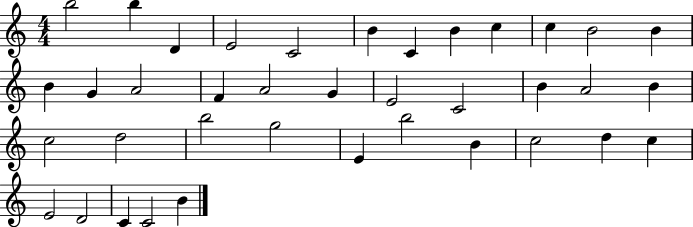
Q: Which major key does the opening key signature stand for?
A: C major